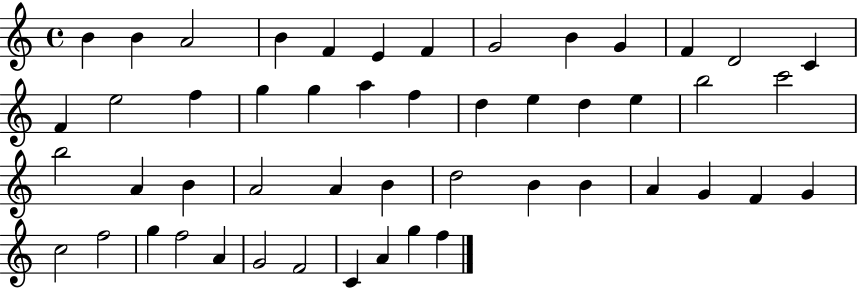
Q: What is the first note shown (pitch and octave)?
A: B4